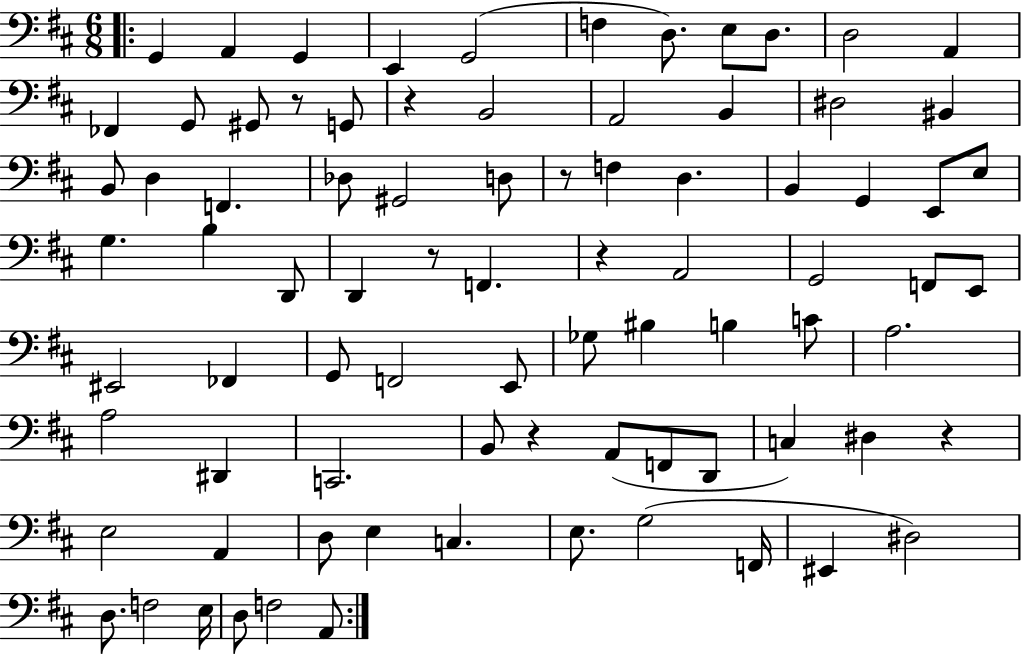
G2/q A2/q G2/q E2/q G2/h F3/q D3/e. E3/e D3/e. D3/h A2/q Fb2/q G2/e G#2/e R/e G2/e R/q B2/h A2/h B2/q D#3/h B#2/q B2/e D3/q F2/q. Db3/e G#2/h D3/e R/e F3/q D3/q. B2/q G2/q E2/e E3/e G3/q. B3/q D2/e D2/q R/e F2/q. R/q A2/h G2/h F2/e E2/e E#2/h Fb2/q G2/e F2/h E2/e Gb3/e B#3/q B3/q C4/e A3/h. A3/h D#2/q C2/h. B2/e R/q A2/e F2/e D2/e C3/q D#3/q R/q E3/h A2/q D3/e E3/q C3/q. E3/e. G3/h F2/s E#2/q D#3/h D3/e. F3/h E3/s D3/e F3/h A2/e